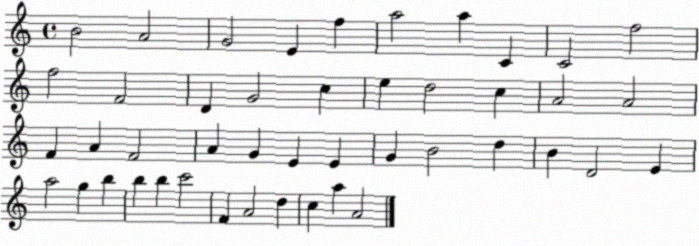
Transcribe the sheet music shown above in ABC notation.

X:1
T:
M:C
L:1/8
K:C
B4 A4 | G4 E2 f2 | a4 a2 C2 | C4 f4 |
f4 F4 | D2 G4 c2 | e2 d4 c2 | A4 A4 |
F2 A2 F4 | A2 G2 E2 E2 | G2 B4 d2 | B2 D4 E2 |
a4 g2 b2 | b2 b2 c'4 | F2 A4 d2 | c2 a2 A4 |]